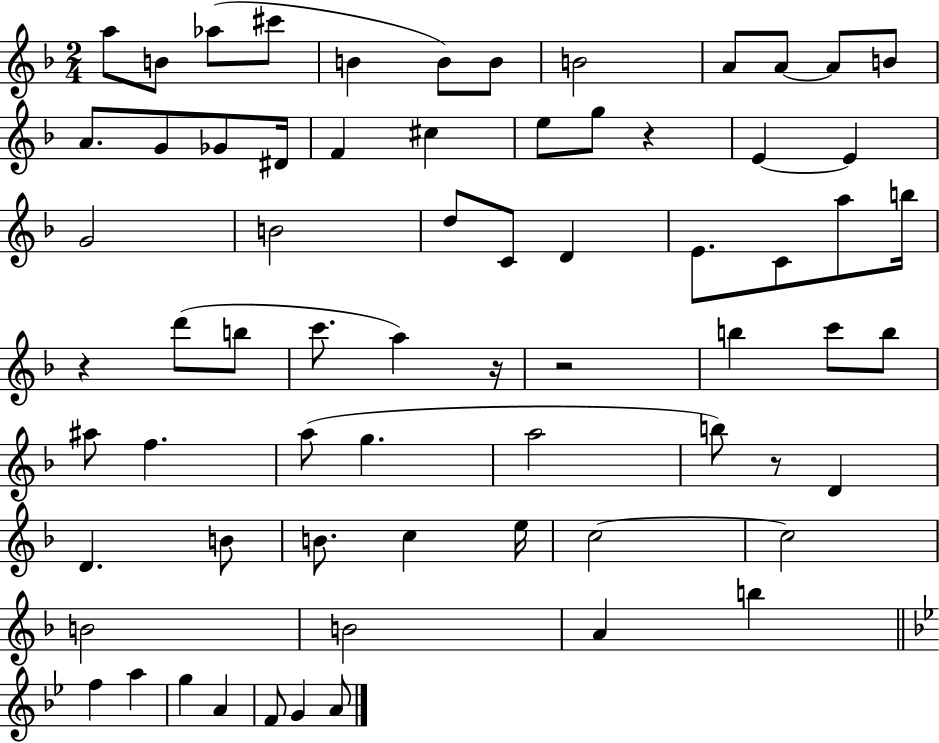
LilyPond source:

{
  \clef treble
  \numericTimeSignature
  \time 2/4
  \key f \major
  a''8 b'8 aes''8( cis'''8 | b'4 b'8) b'8 | b'2 | a'8 a'8~ a'8 b'8 | \break a'8. g'8 ges'8 dis'16 | f'4 cis''4 | e''8 g''8 r4 | e'4~ e'4 | \break g'2 | b'2 | d''8 c'8 d'4 | e'8. c'8 a''8 b''16 | \break r4 d'''8( b''8 | c'''8. a''4) r16 | r2 | b''4 c'''8 b''8 | \break ais''8 f''4. | a''8( g''4. | a''2 | b''8) r8 d'4 | \break d'4. b'8 | b'8. c''4 e''16 | c''2~ | c''2 | \break b'2 | b'2 | a'4 b''4 | \bar "||" \break \key bes \major f''4 a''4 | g''4 a'4 | f'8 g'4 a'8 | \bar "|."
}